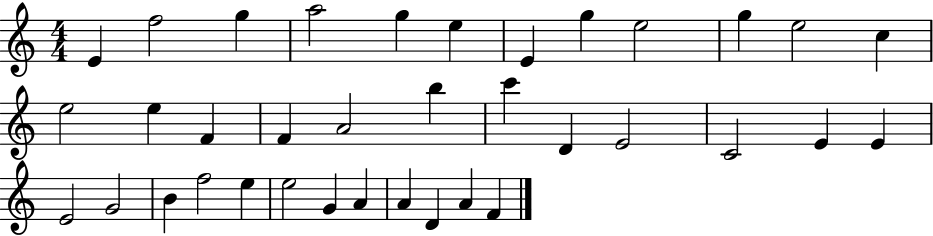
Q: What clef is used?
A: treble